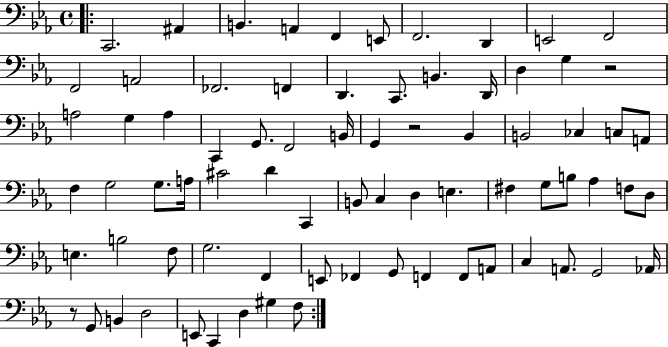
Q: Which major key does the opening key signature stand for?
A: Eb major